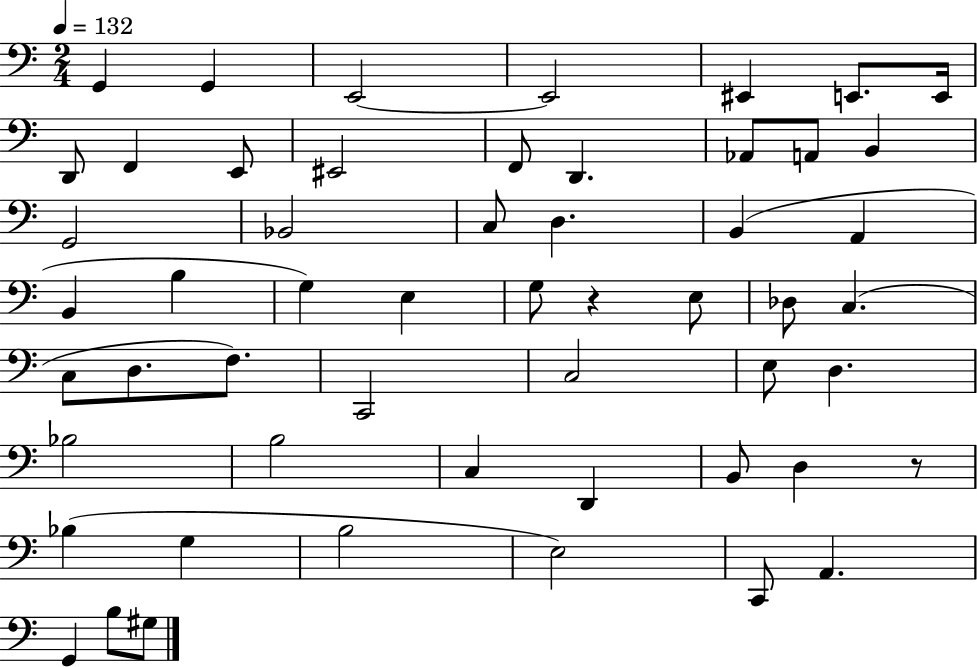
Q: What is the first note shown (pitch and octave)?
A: G2